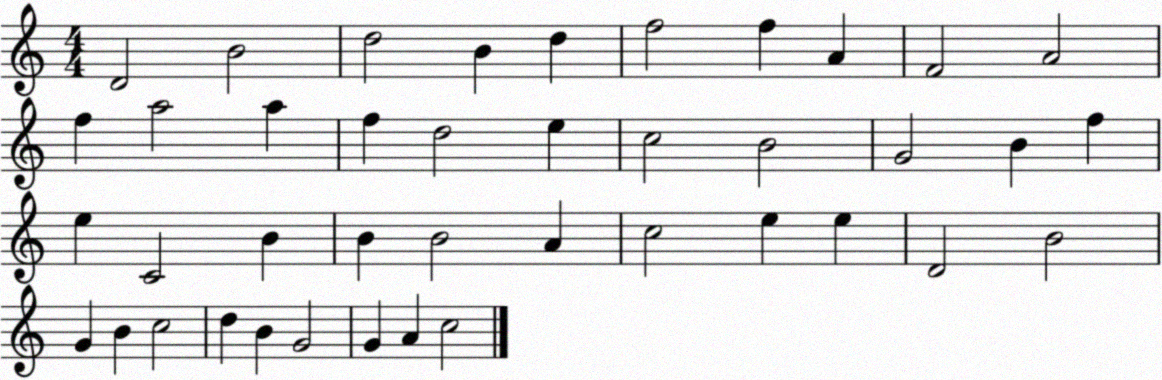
X:1
T:
M:4/4
L:1/8
K:C
D4 B4 | d4 B2 d2 | f4 f2 A2 | F4 A4 |
f2 a4 a2 | f2 d4 e2 | c4 B4 | G4 B2 f2 |
e2 C4 B2 | B2 B4 A2 | c4 e2 e2 | D4 B4 |
G2 B2 c4 | d2 B2 G4 | G2 A2 c4 |]